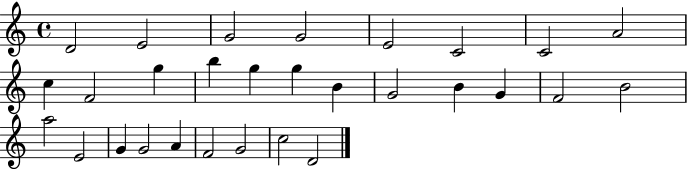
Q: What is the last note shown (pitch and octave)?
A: D4